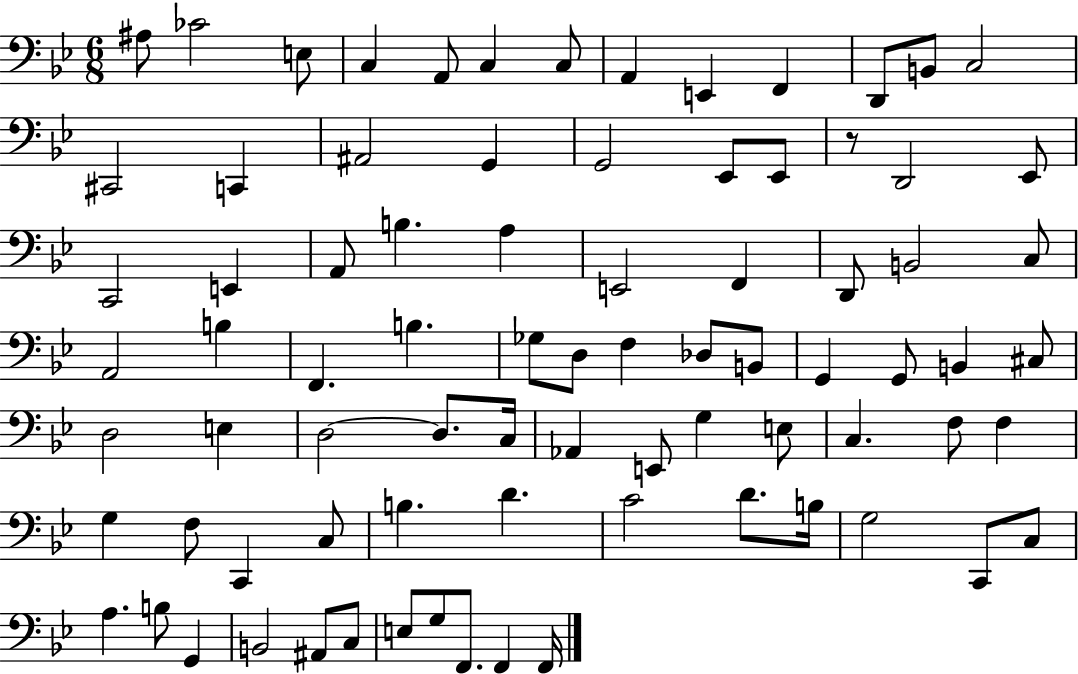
{
  \clef bass
  \numericTimeSignature
  \time 6/8
  \key bes \major
  ais8 ces'2 e8 | c4 a,8 c4 c8 | a,4 e,4 f,4 | d,8 b,8 c2 | \break cis,2 c,4 | ais,2 g,4 | g,2 ees,8 ees,8 | r8 d,2 ees,8 | \break c,2 e,4 | a,8 b4. a4 | e,2 f,4 | d,8 b,2 c8 | \break a,2 b4 | f,4. b4. | ges8 d8 f4 des8 b,8 | g,4 g,8 b,4 cis8 | \break d2 e4 | d2~ d8. c16 | aes,4 e,8 g4 e8 | c4. f8 f4 | \break g4 f8 c,4 c8 | b4. d'4. | c'2 d'8. b16 | g2 c,8 c8 | \break a4. b8 g,4 | b,2 ais,8 c8 | e8 g8 f,8. f,4 f,16 | \bar "|."
}